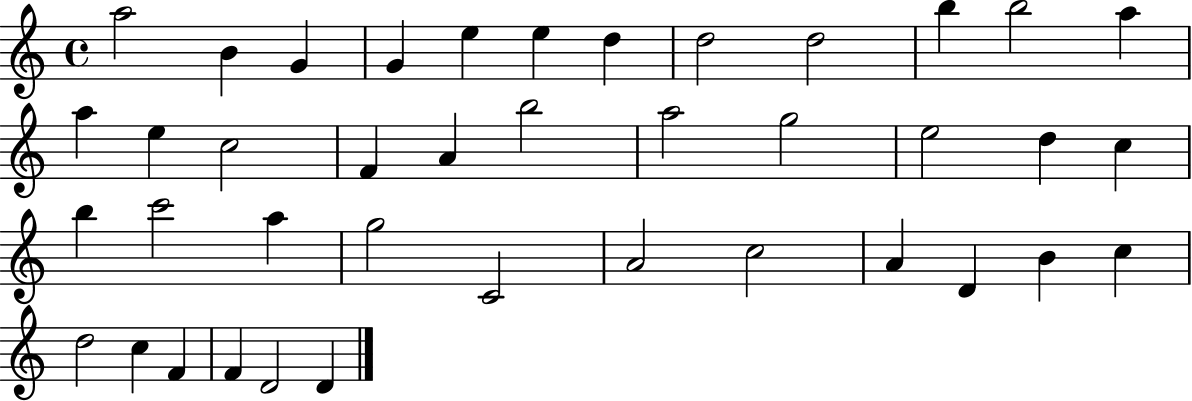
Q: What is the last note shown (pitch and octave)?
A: D4